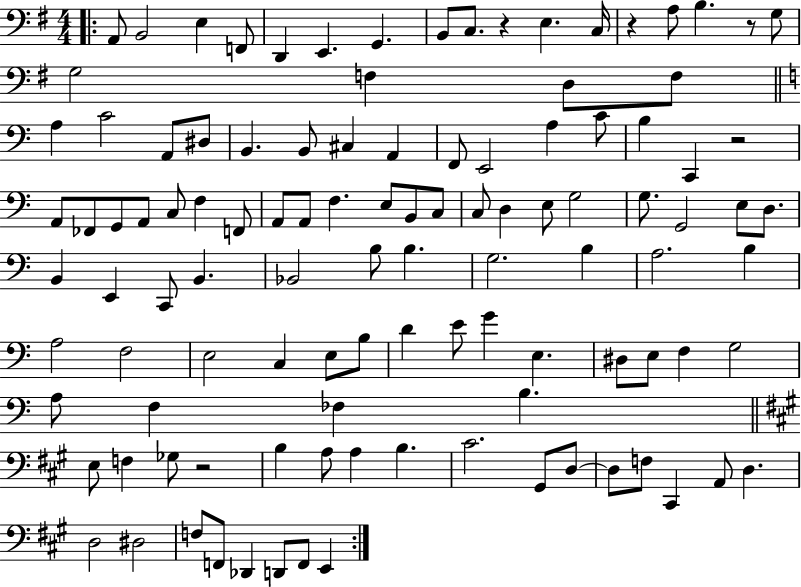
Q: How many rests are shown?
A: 5